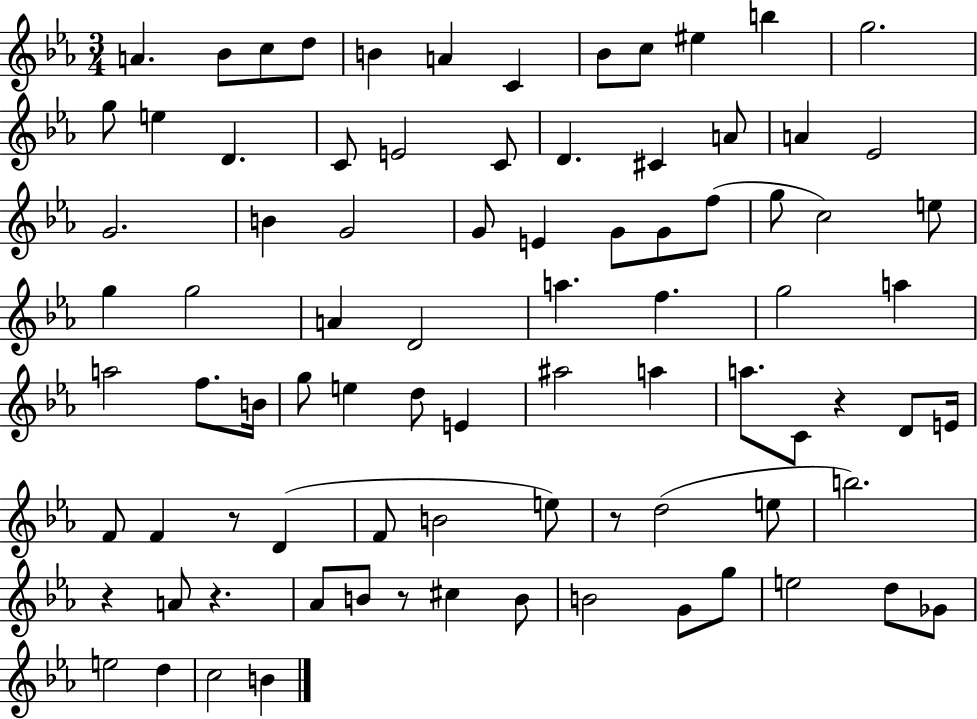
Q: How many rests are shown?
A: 6